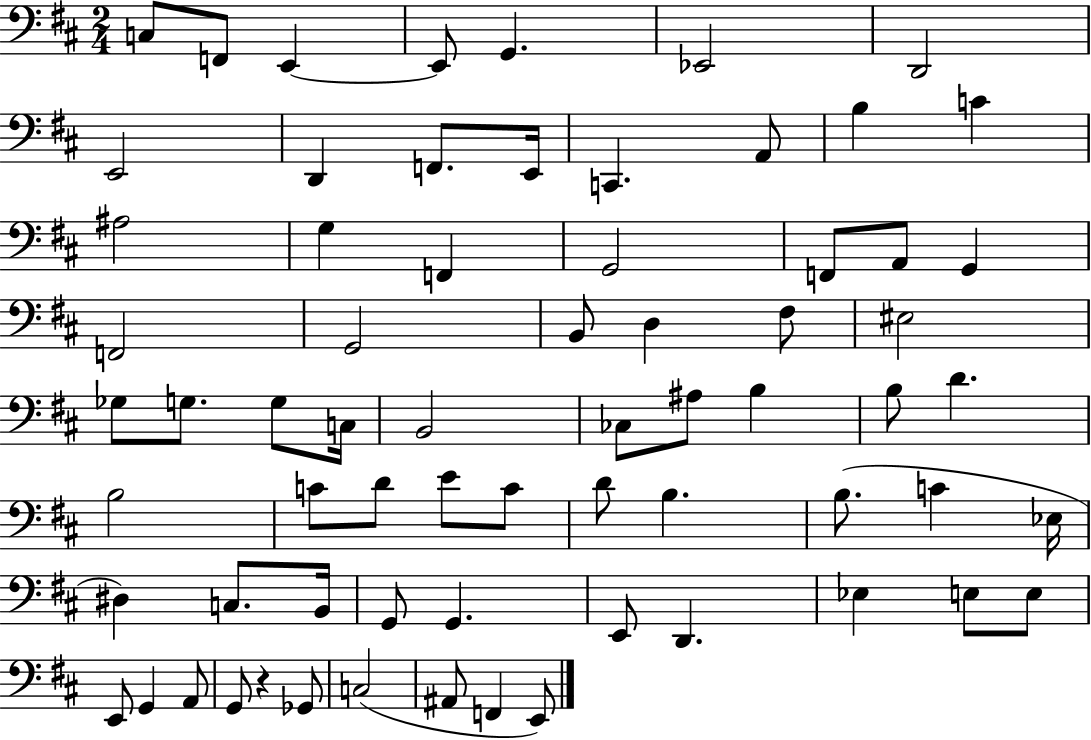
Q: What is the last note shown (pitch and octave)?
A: E2